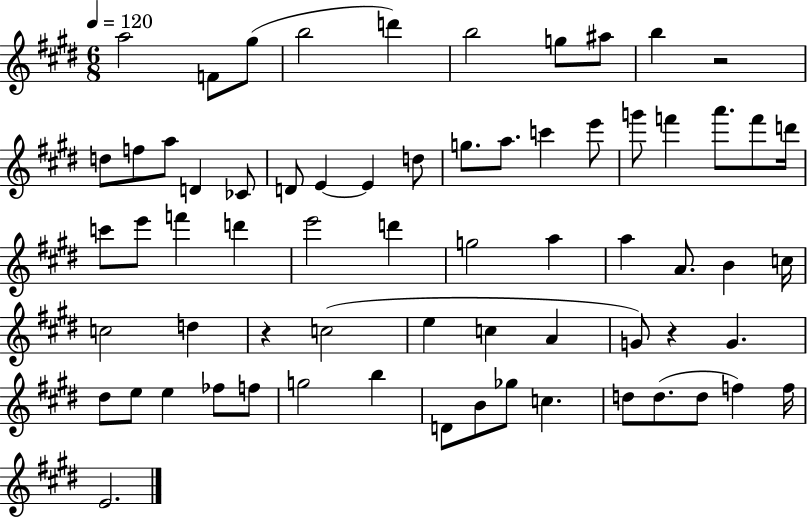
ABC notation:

X:1
T:
M:6/8
L:1/8
Q:1/4=120
K:E
a4 =F (g | b4 =d'2) | b4 =g ^a | b2 z4 |
=d =f a =D2 _C | =D E2- E2 =d | =g3/2 a3/2 =c'2 e' | =g' =f'2 a'3/2 =f' =d'/2 |
=c' e' =f'2 =d'2 | e'4 =d'2 | =g4 a2 | a2 A3/2 B2 =c/2 |
=c4 =d2 | z2 (=c4 | e2 =c2 A2 | =G) z2 =G3 |
d e e2 _f =f | =g4 b2 | =D B _g =c3 | =d (=d3/2 =d =f2) =f/2 |
E6 |]